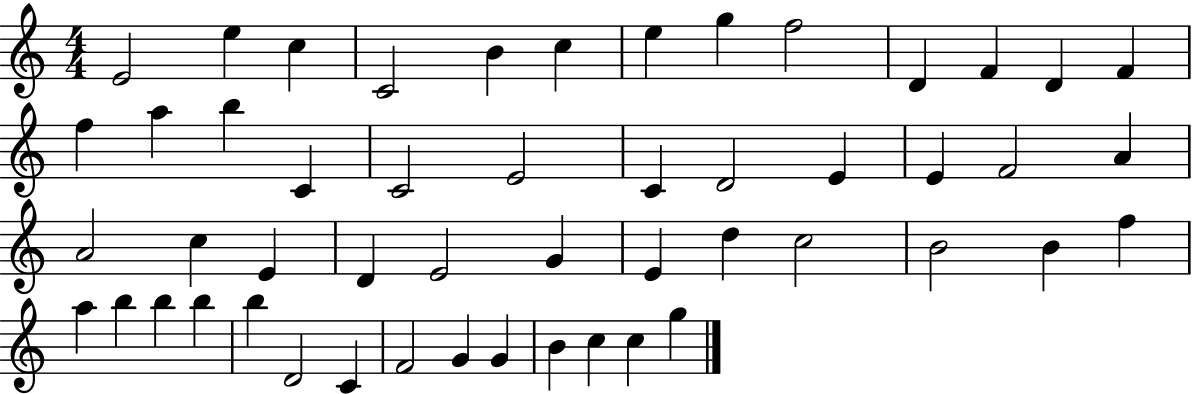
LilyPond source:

{
  \clef treble
  \numericTimeSignature
  \time 4/4
  \key c \major
  e'2 e''4 c''4 | c'2 b'4 c''4 | e''4 g''4 f''2 | d'4 f'4 d'4 f'4 | \break f''4 a''4 b''4 c'4 | c'2 e'2 | c'4 d'2 e'4 | e'4 f'2 a'4 | \break a'2 c''4 e'4 | d'4 e'2 g'4 | e'4 d''4 c''2 | b'2 b'4 f''4 | \break a''4 b''4 b''4 b''4 | b''4 d'2 c'4 | f'2 g'4 g'4 | b'4 c''4 c''4 g''4 | \break \bar "|."
}